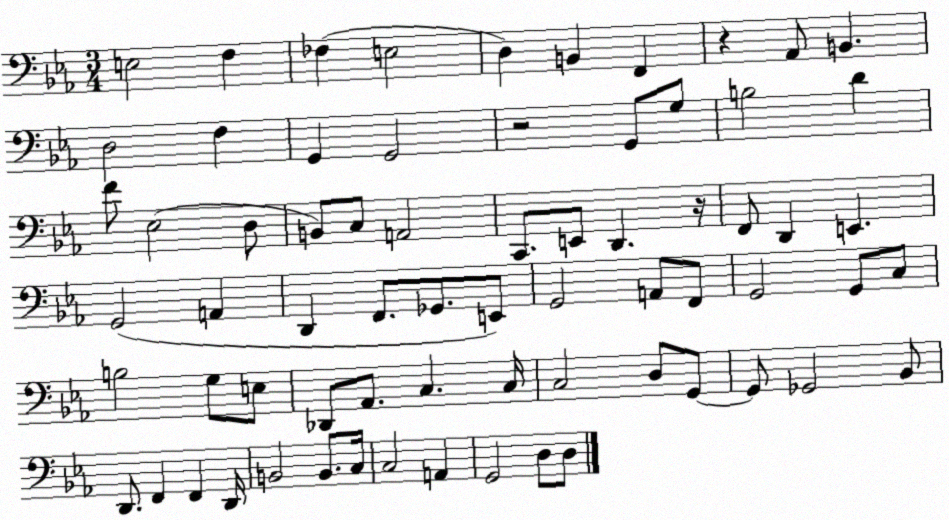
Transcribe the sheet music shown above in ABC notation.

X:1
T:
M:3/4
L:1/8
K:Eb clef=bass
=E,4 F,2 | (_F,2 =E,4 | D,2) =B,,2 F,,2 | z2 A,, =B,,3 |
D,4 F,2 | G,,2 G,,4 | z4 G,, G, | =B,4 D2 |
F (E,4 D, | =B,,) C, =A,,4 | C,,3/2 =E,, D,,3 z/2 | F,, D,,2 =E,,3 |
(G,,4 =A,,2 | D,,2 F,,3/2 _G,,3/2 =E,,) | G,,4 =A,, F,, | G,,4 G,, C, |
=B,4 G, =E, | _D,, A,,3/2 C,3 C,/2 | C,4 D, G,,- | G,, _G,,4 B,, |
D,,3/2 F,,2 F,,2 D,,/2 | =B,,4 =B,,3/2 C,/2 | C,4 =A,,2 | G,,4 D, D, |]